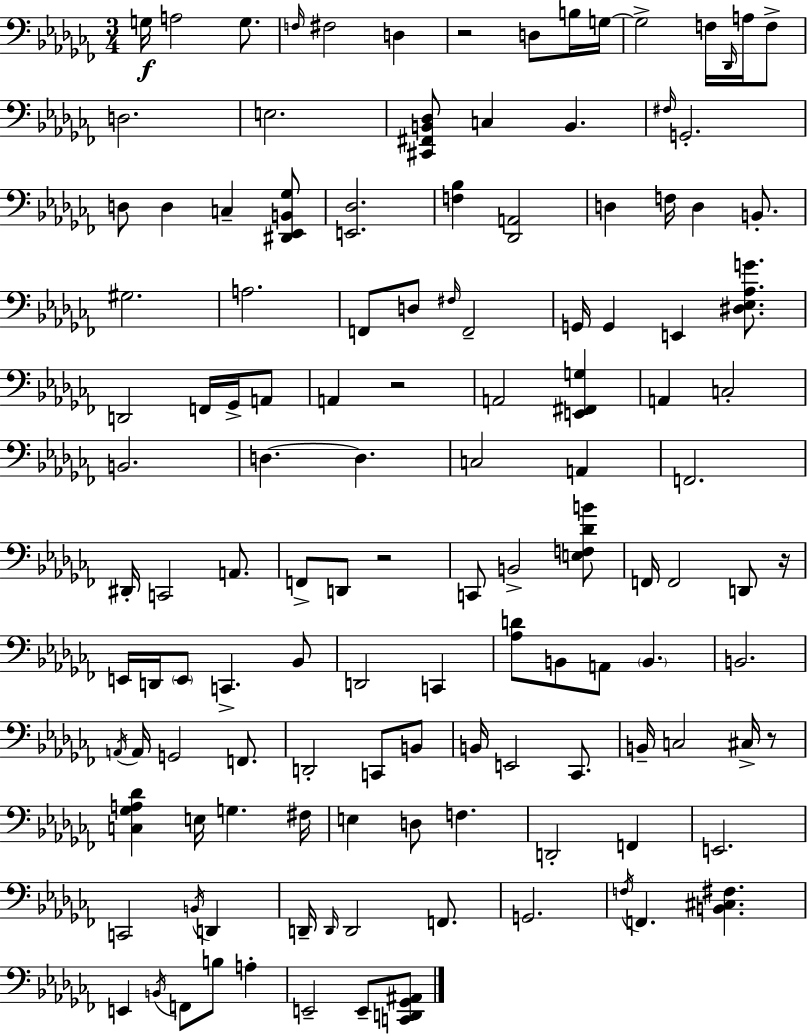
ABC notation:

X:1
T:
M:3/4
L:1/8
K:Abm clef=bass
!f!=G,/2 =A,4 =G,3/2 | {=F,/2} ^F,4 =D,2 | z4 =D, =B,/2 =G,/2- | !accent!=G,4 =F,/2 {D,,/2} =A,/2 !accent!=F, |
=D,6 | =E,6 | [^C,,^F,,=B,,D,] =C,2 =B,,3 | {^F,/2} .=G,,6 |
=D, =D,2 !tenuto!=C,2 [^D,,E,,=B,,G,] | [=E,,D,]6 | [=F,B,]2 [D,,=A,,]4 | =D,2 =F,/2 =D,2 .=B,,3/2 |
^G,6 | =A,6 | =F,, =D, {^F,/2} !tenuto!=F,,4 | =G,,/2 =G,,2 =E,,2 [^D,_E,A,=G]3/2 |
=D,,4 =F,,/2 !accent!G,,/2 =A,, | =A,,2 z4 | =A,,4 [=E,,^F,,=G,]2 | =A,,2 .=C,4 |
=B,,6 | =D,3- =D,3 | =C,4 =A,,2 | =F,,6 |
.^D,,/2 =C,,4 =A,,3/2 | !accent!=F,, =D,, z4 | =C,, !accent!=B,,4 [=E,=F,D=B] | =F,,/2 =F,,4 =D,, z/2 |
=E,,/2 =D,,/2 =E,, !accent!=C,,3 B,, | =D,,4 =C,,2 | [A,=D] =B,, =A,, =B,,3 | =B,,6 |
{/=A,,/2} =A,,/2 =G,,4 =F,,3/2 | .=D,,4 =C,, =B,, | =B,,/2 =E,,4 C,,3/2 | !tenuto!=B,,/2 =C,4 !accent!^C,/2 z |
[=C,G,=A,D]2 =E,/2 =G,3 ^F,/2 | =E,2 =D, =F,3 | .=D,,4 =F,,2 | =E,,6 |
=C,,4 {/=B,,/2} =D,,2 | !tenuto!=D,,/2 {=D,,/2} =D,,4 =F,,3/2 | =G,,6 | {/=F,/2} =F,,3 [=B,,^C,^F,]3 |
=E,,2 {/=B,,/2} =F,, =B, .=A,2 | !tenuto!=E,,4 !tenuto!=E,, [=C,,=D,,G,,^A,,] |]